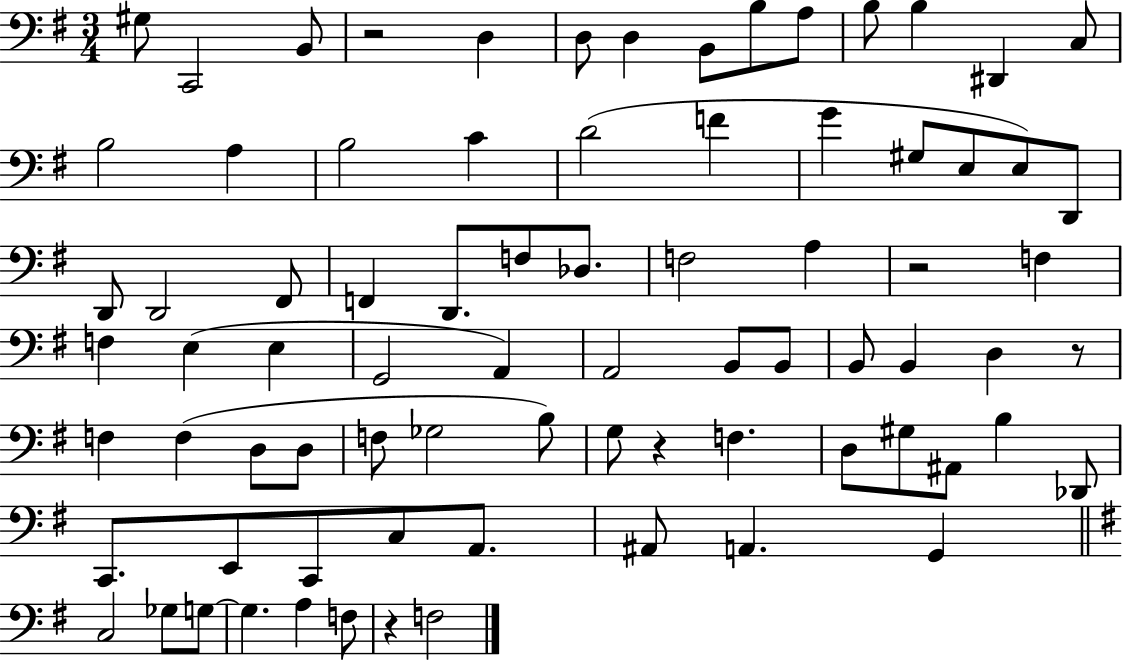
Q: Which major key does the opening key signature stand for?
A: G major